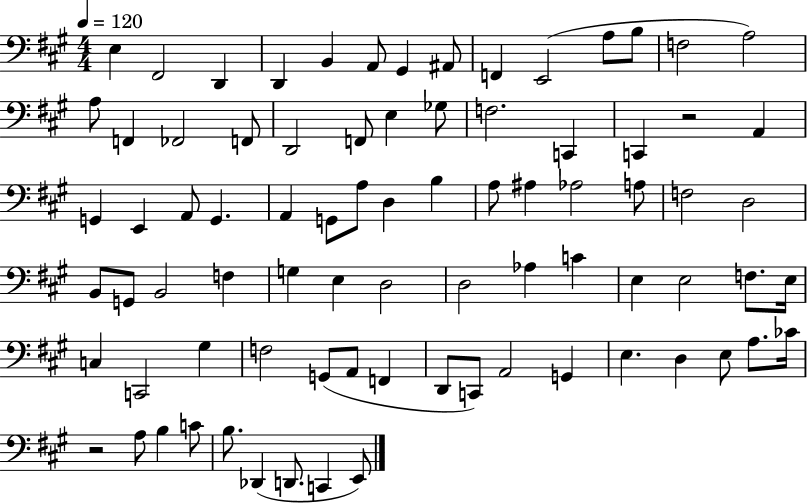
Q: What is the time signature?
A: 4/4